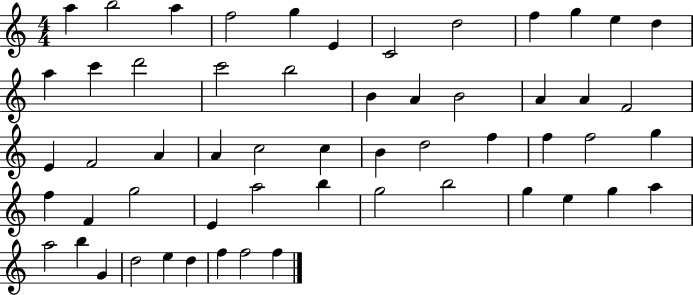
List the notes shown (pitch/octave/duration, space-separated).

A5/q B5/h A5/q F5/h G5/q E4/q C4/h D5/h F5/q G5/q E5/q D5/q A5/q C6/q D6/h C6/h B5/h B4/q A4/q B4/h A4/q A4/q F4/h E4/q F4/h A4/q A4/q C5/h C5/q B4/q D5/h F5/q F5/q F5/h G5/q F5/q F4/q G5/h E4/q A5/h B5/q G5/h B5/h G5/q E5/q G5/q A5/q A5/h B5/q G4/q D5/h E5/q D5/q F5/q F5/h F5/q